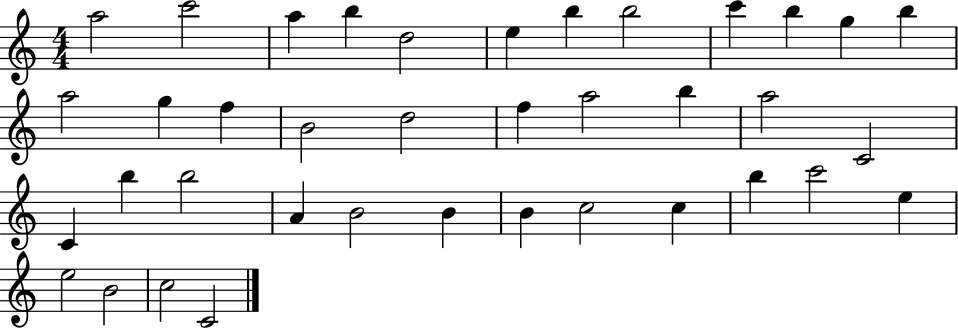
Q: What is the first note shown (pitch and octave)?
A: A5